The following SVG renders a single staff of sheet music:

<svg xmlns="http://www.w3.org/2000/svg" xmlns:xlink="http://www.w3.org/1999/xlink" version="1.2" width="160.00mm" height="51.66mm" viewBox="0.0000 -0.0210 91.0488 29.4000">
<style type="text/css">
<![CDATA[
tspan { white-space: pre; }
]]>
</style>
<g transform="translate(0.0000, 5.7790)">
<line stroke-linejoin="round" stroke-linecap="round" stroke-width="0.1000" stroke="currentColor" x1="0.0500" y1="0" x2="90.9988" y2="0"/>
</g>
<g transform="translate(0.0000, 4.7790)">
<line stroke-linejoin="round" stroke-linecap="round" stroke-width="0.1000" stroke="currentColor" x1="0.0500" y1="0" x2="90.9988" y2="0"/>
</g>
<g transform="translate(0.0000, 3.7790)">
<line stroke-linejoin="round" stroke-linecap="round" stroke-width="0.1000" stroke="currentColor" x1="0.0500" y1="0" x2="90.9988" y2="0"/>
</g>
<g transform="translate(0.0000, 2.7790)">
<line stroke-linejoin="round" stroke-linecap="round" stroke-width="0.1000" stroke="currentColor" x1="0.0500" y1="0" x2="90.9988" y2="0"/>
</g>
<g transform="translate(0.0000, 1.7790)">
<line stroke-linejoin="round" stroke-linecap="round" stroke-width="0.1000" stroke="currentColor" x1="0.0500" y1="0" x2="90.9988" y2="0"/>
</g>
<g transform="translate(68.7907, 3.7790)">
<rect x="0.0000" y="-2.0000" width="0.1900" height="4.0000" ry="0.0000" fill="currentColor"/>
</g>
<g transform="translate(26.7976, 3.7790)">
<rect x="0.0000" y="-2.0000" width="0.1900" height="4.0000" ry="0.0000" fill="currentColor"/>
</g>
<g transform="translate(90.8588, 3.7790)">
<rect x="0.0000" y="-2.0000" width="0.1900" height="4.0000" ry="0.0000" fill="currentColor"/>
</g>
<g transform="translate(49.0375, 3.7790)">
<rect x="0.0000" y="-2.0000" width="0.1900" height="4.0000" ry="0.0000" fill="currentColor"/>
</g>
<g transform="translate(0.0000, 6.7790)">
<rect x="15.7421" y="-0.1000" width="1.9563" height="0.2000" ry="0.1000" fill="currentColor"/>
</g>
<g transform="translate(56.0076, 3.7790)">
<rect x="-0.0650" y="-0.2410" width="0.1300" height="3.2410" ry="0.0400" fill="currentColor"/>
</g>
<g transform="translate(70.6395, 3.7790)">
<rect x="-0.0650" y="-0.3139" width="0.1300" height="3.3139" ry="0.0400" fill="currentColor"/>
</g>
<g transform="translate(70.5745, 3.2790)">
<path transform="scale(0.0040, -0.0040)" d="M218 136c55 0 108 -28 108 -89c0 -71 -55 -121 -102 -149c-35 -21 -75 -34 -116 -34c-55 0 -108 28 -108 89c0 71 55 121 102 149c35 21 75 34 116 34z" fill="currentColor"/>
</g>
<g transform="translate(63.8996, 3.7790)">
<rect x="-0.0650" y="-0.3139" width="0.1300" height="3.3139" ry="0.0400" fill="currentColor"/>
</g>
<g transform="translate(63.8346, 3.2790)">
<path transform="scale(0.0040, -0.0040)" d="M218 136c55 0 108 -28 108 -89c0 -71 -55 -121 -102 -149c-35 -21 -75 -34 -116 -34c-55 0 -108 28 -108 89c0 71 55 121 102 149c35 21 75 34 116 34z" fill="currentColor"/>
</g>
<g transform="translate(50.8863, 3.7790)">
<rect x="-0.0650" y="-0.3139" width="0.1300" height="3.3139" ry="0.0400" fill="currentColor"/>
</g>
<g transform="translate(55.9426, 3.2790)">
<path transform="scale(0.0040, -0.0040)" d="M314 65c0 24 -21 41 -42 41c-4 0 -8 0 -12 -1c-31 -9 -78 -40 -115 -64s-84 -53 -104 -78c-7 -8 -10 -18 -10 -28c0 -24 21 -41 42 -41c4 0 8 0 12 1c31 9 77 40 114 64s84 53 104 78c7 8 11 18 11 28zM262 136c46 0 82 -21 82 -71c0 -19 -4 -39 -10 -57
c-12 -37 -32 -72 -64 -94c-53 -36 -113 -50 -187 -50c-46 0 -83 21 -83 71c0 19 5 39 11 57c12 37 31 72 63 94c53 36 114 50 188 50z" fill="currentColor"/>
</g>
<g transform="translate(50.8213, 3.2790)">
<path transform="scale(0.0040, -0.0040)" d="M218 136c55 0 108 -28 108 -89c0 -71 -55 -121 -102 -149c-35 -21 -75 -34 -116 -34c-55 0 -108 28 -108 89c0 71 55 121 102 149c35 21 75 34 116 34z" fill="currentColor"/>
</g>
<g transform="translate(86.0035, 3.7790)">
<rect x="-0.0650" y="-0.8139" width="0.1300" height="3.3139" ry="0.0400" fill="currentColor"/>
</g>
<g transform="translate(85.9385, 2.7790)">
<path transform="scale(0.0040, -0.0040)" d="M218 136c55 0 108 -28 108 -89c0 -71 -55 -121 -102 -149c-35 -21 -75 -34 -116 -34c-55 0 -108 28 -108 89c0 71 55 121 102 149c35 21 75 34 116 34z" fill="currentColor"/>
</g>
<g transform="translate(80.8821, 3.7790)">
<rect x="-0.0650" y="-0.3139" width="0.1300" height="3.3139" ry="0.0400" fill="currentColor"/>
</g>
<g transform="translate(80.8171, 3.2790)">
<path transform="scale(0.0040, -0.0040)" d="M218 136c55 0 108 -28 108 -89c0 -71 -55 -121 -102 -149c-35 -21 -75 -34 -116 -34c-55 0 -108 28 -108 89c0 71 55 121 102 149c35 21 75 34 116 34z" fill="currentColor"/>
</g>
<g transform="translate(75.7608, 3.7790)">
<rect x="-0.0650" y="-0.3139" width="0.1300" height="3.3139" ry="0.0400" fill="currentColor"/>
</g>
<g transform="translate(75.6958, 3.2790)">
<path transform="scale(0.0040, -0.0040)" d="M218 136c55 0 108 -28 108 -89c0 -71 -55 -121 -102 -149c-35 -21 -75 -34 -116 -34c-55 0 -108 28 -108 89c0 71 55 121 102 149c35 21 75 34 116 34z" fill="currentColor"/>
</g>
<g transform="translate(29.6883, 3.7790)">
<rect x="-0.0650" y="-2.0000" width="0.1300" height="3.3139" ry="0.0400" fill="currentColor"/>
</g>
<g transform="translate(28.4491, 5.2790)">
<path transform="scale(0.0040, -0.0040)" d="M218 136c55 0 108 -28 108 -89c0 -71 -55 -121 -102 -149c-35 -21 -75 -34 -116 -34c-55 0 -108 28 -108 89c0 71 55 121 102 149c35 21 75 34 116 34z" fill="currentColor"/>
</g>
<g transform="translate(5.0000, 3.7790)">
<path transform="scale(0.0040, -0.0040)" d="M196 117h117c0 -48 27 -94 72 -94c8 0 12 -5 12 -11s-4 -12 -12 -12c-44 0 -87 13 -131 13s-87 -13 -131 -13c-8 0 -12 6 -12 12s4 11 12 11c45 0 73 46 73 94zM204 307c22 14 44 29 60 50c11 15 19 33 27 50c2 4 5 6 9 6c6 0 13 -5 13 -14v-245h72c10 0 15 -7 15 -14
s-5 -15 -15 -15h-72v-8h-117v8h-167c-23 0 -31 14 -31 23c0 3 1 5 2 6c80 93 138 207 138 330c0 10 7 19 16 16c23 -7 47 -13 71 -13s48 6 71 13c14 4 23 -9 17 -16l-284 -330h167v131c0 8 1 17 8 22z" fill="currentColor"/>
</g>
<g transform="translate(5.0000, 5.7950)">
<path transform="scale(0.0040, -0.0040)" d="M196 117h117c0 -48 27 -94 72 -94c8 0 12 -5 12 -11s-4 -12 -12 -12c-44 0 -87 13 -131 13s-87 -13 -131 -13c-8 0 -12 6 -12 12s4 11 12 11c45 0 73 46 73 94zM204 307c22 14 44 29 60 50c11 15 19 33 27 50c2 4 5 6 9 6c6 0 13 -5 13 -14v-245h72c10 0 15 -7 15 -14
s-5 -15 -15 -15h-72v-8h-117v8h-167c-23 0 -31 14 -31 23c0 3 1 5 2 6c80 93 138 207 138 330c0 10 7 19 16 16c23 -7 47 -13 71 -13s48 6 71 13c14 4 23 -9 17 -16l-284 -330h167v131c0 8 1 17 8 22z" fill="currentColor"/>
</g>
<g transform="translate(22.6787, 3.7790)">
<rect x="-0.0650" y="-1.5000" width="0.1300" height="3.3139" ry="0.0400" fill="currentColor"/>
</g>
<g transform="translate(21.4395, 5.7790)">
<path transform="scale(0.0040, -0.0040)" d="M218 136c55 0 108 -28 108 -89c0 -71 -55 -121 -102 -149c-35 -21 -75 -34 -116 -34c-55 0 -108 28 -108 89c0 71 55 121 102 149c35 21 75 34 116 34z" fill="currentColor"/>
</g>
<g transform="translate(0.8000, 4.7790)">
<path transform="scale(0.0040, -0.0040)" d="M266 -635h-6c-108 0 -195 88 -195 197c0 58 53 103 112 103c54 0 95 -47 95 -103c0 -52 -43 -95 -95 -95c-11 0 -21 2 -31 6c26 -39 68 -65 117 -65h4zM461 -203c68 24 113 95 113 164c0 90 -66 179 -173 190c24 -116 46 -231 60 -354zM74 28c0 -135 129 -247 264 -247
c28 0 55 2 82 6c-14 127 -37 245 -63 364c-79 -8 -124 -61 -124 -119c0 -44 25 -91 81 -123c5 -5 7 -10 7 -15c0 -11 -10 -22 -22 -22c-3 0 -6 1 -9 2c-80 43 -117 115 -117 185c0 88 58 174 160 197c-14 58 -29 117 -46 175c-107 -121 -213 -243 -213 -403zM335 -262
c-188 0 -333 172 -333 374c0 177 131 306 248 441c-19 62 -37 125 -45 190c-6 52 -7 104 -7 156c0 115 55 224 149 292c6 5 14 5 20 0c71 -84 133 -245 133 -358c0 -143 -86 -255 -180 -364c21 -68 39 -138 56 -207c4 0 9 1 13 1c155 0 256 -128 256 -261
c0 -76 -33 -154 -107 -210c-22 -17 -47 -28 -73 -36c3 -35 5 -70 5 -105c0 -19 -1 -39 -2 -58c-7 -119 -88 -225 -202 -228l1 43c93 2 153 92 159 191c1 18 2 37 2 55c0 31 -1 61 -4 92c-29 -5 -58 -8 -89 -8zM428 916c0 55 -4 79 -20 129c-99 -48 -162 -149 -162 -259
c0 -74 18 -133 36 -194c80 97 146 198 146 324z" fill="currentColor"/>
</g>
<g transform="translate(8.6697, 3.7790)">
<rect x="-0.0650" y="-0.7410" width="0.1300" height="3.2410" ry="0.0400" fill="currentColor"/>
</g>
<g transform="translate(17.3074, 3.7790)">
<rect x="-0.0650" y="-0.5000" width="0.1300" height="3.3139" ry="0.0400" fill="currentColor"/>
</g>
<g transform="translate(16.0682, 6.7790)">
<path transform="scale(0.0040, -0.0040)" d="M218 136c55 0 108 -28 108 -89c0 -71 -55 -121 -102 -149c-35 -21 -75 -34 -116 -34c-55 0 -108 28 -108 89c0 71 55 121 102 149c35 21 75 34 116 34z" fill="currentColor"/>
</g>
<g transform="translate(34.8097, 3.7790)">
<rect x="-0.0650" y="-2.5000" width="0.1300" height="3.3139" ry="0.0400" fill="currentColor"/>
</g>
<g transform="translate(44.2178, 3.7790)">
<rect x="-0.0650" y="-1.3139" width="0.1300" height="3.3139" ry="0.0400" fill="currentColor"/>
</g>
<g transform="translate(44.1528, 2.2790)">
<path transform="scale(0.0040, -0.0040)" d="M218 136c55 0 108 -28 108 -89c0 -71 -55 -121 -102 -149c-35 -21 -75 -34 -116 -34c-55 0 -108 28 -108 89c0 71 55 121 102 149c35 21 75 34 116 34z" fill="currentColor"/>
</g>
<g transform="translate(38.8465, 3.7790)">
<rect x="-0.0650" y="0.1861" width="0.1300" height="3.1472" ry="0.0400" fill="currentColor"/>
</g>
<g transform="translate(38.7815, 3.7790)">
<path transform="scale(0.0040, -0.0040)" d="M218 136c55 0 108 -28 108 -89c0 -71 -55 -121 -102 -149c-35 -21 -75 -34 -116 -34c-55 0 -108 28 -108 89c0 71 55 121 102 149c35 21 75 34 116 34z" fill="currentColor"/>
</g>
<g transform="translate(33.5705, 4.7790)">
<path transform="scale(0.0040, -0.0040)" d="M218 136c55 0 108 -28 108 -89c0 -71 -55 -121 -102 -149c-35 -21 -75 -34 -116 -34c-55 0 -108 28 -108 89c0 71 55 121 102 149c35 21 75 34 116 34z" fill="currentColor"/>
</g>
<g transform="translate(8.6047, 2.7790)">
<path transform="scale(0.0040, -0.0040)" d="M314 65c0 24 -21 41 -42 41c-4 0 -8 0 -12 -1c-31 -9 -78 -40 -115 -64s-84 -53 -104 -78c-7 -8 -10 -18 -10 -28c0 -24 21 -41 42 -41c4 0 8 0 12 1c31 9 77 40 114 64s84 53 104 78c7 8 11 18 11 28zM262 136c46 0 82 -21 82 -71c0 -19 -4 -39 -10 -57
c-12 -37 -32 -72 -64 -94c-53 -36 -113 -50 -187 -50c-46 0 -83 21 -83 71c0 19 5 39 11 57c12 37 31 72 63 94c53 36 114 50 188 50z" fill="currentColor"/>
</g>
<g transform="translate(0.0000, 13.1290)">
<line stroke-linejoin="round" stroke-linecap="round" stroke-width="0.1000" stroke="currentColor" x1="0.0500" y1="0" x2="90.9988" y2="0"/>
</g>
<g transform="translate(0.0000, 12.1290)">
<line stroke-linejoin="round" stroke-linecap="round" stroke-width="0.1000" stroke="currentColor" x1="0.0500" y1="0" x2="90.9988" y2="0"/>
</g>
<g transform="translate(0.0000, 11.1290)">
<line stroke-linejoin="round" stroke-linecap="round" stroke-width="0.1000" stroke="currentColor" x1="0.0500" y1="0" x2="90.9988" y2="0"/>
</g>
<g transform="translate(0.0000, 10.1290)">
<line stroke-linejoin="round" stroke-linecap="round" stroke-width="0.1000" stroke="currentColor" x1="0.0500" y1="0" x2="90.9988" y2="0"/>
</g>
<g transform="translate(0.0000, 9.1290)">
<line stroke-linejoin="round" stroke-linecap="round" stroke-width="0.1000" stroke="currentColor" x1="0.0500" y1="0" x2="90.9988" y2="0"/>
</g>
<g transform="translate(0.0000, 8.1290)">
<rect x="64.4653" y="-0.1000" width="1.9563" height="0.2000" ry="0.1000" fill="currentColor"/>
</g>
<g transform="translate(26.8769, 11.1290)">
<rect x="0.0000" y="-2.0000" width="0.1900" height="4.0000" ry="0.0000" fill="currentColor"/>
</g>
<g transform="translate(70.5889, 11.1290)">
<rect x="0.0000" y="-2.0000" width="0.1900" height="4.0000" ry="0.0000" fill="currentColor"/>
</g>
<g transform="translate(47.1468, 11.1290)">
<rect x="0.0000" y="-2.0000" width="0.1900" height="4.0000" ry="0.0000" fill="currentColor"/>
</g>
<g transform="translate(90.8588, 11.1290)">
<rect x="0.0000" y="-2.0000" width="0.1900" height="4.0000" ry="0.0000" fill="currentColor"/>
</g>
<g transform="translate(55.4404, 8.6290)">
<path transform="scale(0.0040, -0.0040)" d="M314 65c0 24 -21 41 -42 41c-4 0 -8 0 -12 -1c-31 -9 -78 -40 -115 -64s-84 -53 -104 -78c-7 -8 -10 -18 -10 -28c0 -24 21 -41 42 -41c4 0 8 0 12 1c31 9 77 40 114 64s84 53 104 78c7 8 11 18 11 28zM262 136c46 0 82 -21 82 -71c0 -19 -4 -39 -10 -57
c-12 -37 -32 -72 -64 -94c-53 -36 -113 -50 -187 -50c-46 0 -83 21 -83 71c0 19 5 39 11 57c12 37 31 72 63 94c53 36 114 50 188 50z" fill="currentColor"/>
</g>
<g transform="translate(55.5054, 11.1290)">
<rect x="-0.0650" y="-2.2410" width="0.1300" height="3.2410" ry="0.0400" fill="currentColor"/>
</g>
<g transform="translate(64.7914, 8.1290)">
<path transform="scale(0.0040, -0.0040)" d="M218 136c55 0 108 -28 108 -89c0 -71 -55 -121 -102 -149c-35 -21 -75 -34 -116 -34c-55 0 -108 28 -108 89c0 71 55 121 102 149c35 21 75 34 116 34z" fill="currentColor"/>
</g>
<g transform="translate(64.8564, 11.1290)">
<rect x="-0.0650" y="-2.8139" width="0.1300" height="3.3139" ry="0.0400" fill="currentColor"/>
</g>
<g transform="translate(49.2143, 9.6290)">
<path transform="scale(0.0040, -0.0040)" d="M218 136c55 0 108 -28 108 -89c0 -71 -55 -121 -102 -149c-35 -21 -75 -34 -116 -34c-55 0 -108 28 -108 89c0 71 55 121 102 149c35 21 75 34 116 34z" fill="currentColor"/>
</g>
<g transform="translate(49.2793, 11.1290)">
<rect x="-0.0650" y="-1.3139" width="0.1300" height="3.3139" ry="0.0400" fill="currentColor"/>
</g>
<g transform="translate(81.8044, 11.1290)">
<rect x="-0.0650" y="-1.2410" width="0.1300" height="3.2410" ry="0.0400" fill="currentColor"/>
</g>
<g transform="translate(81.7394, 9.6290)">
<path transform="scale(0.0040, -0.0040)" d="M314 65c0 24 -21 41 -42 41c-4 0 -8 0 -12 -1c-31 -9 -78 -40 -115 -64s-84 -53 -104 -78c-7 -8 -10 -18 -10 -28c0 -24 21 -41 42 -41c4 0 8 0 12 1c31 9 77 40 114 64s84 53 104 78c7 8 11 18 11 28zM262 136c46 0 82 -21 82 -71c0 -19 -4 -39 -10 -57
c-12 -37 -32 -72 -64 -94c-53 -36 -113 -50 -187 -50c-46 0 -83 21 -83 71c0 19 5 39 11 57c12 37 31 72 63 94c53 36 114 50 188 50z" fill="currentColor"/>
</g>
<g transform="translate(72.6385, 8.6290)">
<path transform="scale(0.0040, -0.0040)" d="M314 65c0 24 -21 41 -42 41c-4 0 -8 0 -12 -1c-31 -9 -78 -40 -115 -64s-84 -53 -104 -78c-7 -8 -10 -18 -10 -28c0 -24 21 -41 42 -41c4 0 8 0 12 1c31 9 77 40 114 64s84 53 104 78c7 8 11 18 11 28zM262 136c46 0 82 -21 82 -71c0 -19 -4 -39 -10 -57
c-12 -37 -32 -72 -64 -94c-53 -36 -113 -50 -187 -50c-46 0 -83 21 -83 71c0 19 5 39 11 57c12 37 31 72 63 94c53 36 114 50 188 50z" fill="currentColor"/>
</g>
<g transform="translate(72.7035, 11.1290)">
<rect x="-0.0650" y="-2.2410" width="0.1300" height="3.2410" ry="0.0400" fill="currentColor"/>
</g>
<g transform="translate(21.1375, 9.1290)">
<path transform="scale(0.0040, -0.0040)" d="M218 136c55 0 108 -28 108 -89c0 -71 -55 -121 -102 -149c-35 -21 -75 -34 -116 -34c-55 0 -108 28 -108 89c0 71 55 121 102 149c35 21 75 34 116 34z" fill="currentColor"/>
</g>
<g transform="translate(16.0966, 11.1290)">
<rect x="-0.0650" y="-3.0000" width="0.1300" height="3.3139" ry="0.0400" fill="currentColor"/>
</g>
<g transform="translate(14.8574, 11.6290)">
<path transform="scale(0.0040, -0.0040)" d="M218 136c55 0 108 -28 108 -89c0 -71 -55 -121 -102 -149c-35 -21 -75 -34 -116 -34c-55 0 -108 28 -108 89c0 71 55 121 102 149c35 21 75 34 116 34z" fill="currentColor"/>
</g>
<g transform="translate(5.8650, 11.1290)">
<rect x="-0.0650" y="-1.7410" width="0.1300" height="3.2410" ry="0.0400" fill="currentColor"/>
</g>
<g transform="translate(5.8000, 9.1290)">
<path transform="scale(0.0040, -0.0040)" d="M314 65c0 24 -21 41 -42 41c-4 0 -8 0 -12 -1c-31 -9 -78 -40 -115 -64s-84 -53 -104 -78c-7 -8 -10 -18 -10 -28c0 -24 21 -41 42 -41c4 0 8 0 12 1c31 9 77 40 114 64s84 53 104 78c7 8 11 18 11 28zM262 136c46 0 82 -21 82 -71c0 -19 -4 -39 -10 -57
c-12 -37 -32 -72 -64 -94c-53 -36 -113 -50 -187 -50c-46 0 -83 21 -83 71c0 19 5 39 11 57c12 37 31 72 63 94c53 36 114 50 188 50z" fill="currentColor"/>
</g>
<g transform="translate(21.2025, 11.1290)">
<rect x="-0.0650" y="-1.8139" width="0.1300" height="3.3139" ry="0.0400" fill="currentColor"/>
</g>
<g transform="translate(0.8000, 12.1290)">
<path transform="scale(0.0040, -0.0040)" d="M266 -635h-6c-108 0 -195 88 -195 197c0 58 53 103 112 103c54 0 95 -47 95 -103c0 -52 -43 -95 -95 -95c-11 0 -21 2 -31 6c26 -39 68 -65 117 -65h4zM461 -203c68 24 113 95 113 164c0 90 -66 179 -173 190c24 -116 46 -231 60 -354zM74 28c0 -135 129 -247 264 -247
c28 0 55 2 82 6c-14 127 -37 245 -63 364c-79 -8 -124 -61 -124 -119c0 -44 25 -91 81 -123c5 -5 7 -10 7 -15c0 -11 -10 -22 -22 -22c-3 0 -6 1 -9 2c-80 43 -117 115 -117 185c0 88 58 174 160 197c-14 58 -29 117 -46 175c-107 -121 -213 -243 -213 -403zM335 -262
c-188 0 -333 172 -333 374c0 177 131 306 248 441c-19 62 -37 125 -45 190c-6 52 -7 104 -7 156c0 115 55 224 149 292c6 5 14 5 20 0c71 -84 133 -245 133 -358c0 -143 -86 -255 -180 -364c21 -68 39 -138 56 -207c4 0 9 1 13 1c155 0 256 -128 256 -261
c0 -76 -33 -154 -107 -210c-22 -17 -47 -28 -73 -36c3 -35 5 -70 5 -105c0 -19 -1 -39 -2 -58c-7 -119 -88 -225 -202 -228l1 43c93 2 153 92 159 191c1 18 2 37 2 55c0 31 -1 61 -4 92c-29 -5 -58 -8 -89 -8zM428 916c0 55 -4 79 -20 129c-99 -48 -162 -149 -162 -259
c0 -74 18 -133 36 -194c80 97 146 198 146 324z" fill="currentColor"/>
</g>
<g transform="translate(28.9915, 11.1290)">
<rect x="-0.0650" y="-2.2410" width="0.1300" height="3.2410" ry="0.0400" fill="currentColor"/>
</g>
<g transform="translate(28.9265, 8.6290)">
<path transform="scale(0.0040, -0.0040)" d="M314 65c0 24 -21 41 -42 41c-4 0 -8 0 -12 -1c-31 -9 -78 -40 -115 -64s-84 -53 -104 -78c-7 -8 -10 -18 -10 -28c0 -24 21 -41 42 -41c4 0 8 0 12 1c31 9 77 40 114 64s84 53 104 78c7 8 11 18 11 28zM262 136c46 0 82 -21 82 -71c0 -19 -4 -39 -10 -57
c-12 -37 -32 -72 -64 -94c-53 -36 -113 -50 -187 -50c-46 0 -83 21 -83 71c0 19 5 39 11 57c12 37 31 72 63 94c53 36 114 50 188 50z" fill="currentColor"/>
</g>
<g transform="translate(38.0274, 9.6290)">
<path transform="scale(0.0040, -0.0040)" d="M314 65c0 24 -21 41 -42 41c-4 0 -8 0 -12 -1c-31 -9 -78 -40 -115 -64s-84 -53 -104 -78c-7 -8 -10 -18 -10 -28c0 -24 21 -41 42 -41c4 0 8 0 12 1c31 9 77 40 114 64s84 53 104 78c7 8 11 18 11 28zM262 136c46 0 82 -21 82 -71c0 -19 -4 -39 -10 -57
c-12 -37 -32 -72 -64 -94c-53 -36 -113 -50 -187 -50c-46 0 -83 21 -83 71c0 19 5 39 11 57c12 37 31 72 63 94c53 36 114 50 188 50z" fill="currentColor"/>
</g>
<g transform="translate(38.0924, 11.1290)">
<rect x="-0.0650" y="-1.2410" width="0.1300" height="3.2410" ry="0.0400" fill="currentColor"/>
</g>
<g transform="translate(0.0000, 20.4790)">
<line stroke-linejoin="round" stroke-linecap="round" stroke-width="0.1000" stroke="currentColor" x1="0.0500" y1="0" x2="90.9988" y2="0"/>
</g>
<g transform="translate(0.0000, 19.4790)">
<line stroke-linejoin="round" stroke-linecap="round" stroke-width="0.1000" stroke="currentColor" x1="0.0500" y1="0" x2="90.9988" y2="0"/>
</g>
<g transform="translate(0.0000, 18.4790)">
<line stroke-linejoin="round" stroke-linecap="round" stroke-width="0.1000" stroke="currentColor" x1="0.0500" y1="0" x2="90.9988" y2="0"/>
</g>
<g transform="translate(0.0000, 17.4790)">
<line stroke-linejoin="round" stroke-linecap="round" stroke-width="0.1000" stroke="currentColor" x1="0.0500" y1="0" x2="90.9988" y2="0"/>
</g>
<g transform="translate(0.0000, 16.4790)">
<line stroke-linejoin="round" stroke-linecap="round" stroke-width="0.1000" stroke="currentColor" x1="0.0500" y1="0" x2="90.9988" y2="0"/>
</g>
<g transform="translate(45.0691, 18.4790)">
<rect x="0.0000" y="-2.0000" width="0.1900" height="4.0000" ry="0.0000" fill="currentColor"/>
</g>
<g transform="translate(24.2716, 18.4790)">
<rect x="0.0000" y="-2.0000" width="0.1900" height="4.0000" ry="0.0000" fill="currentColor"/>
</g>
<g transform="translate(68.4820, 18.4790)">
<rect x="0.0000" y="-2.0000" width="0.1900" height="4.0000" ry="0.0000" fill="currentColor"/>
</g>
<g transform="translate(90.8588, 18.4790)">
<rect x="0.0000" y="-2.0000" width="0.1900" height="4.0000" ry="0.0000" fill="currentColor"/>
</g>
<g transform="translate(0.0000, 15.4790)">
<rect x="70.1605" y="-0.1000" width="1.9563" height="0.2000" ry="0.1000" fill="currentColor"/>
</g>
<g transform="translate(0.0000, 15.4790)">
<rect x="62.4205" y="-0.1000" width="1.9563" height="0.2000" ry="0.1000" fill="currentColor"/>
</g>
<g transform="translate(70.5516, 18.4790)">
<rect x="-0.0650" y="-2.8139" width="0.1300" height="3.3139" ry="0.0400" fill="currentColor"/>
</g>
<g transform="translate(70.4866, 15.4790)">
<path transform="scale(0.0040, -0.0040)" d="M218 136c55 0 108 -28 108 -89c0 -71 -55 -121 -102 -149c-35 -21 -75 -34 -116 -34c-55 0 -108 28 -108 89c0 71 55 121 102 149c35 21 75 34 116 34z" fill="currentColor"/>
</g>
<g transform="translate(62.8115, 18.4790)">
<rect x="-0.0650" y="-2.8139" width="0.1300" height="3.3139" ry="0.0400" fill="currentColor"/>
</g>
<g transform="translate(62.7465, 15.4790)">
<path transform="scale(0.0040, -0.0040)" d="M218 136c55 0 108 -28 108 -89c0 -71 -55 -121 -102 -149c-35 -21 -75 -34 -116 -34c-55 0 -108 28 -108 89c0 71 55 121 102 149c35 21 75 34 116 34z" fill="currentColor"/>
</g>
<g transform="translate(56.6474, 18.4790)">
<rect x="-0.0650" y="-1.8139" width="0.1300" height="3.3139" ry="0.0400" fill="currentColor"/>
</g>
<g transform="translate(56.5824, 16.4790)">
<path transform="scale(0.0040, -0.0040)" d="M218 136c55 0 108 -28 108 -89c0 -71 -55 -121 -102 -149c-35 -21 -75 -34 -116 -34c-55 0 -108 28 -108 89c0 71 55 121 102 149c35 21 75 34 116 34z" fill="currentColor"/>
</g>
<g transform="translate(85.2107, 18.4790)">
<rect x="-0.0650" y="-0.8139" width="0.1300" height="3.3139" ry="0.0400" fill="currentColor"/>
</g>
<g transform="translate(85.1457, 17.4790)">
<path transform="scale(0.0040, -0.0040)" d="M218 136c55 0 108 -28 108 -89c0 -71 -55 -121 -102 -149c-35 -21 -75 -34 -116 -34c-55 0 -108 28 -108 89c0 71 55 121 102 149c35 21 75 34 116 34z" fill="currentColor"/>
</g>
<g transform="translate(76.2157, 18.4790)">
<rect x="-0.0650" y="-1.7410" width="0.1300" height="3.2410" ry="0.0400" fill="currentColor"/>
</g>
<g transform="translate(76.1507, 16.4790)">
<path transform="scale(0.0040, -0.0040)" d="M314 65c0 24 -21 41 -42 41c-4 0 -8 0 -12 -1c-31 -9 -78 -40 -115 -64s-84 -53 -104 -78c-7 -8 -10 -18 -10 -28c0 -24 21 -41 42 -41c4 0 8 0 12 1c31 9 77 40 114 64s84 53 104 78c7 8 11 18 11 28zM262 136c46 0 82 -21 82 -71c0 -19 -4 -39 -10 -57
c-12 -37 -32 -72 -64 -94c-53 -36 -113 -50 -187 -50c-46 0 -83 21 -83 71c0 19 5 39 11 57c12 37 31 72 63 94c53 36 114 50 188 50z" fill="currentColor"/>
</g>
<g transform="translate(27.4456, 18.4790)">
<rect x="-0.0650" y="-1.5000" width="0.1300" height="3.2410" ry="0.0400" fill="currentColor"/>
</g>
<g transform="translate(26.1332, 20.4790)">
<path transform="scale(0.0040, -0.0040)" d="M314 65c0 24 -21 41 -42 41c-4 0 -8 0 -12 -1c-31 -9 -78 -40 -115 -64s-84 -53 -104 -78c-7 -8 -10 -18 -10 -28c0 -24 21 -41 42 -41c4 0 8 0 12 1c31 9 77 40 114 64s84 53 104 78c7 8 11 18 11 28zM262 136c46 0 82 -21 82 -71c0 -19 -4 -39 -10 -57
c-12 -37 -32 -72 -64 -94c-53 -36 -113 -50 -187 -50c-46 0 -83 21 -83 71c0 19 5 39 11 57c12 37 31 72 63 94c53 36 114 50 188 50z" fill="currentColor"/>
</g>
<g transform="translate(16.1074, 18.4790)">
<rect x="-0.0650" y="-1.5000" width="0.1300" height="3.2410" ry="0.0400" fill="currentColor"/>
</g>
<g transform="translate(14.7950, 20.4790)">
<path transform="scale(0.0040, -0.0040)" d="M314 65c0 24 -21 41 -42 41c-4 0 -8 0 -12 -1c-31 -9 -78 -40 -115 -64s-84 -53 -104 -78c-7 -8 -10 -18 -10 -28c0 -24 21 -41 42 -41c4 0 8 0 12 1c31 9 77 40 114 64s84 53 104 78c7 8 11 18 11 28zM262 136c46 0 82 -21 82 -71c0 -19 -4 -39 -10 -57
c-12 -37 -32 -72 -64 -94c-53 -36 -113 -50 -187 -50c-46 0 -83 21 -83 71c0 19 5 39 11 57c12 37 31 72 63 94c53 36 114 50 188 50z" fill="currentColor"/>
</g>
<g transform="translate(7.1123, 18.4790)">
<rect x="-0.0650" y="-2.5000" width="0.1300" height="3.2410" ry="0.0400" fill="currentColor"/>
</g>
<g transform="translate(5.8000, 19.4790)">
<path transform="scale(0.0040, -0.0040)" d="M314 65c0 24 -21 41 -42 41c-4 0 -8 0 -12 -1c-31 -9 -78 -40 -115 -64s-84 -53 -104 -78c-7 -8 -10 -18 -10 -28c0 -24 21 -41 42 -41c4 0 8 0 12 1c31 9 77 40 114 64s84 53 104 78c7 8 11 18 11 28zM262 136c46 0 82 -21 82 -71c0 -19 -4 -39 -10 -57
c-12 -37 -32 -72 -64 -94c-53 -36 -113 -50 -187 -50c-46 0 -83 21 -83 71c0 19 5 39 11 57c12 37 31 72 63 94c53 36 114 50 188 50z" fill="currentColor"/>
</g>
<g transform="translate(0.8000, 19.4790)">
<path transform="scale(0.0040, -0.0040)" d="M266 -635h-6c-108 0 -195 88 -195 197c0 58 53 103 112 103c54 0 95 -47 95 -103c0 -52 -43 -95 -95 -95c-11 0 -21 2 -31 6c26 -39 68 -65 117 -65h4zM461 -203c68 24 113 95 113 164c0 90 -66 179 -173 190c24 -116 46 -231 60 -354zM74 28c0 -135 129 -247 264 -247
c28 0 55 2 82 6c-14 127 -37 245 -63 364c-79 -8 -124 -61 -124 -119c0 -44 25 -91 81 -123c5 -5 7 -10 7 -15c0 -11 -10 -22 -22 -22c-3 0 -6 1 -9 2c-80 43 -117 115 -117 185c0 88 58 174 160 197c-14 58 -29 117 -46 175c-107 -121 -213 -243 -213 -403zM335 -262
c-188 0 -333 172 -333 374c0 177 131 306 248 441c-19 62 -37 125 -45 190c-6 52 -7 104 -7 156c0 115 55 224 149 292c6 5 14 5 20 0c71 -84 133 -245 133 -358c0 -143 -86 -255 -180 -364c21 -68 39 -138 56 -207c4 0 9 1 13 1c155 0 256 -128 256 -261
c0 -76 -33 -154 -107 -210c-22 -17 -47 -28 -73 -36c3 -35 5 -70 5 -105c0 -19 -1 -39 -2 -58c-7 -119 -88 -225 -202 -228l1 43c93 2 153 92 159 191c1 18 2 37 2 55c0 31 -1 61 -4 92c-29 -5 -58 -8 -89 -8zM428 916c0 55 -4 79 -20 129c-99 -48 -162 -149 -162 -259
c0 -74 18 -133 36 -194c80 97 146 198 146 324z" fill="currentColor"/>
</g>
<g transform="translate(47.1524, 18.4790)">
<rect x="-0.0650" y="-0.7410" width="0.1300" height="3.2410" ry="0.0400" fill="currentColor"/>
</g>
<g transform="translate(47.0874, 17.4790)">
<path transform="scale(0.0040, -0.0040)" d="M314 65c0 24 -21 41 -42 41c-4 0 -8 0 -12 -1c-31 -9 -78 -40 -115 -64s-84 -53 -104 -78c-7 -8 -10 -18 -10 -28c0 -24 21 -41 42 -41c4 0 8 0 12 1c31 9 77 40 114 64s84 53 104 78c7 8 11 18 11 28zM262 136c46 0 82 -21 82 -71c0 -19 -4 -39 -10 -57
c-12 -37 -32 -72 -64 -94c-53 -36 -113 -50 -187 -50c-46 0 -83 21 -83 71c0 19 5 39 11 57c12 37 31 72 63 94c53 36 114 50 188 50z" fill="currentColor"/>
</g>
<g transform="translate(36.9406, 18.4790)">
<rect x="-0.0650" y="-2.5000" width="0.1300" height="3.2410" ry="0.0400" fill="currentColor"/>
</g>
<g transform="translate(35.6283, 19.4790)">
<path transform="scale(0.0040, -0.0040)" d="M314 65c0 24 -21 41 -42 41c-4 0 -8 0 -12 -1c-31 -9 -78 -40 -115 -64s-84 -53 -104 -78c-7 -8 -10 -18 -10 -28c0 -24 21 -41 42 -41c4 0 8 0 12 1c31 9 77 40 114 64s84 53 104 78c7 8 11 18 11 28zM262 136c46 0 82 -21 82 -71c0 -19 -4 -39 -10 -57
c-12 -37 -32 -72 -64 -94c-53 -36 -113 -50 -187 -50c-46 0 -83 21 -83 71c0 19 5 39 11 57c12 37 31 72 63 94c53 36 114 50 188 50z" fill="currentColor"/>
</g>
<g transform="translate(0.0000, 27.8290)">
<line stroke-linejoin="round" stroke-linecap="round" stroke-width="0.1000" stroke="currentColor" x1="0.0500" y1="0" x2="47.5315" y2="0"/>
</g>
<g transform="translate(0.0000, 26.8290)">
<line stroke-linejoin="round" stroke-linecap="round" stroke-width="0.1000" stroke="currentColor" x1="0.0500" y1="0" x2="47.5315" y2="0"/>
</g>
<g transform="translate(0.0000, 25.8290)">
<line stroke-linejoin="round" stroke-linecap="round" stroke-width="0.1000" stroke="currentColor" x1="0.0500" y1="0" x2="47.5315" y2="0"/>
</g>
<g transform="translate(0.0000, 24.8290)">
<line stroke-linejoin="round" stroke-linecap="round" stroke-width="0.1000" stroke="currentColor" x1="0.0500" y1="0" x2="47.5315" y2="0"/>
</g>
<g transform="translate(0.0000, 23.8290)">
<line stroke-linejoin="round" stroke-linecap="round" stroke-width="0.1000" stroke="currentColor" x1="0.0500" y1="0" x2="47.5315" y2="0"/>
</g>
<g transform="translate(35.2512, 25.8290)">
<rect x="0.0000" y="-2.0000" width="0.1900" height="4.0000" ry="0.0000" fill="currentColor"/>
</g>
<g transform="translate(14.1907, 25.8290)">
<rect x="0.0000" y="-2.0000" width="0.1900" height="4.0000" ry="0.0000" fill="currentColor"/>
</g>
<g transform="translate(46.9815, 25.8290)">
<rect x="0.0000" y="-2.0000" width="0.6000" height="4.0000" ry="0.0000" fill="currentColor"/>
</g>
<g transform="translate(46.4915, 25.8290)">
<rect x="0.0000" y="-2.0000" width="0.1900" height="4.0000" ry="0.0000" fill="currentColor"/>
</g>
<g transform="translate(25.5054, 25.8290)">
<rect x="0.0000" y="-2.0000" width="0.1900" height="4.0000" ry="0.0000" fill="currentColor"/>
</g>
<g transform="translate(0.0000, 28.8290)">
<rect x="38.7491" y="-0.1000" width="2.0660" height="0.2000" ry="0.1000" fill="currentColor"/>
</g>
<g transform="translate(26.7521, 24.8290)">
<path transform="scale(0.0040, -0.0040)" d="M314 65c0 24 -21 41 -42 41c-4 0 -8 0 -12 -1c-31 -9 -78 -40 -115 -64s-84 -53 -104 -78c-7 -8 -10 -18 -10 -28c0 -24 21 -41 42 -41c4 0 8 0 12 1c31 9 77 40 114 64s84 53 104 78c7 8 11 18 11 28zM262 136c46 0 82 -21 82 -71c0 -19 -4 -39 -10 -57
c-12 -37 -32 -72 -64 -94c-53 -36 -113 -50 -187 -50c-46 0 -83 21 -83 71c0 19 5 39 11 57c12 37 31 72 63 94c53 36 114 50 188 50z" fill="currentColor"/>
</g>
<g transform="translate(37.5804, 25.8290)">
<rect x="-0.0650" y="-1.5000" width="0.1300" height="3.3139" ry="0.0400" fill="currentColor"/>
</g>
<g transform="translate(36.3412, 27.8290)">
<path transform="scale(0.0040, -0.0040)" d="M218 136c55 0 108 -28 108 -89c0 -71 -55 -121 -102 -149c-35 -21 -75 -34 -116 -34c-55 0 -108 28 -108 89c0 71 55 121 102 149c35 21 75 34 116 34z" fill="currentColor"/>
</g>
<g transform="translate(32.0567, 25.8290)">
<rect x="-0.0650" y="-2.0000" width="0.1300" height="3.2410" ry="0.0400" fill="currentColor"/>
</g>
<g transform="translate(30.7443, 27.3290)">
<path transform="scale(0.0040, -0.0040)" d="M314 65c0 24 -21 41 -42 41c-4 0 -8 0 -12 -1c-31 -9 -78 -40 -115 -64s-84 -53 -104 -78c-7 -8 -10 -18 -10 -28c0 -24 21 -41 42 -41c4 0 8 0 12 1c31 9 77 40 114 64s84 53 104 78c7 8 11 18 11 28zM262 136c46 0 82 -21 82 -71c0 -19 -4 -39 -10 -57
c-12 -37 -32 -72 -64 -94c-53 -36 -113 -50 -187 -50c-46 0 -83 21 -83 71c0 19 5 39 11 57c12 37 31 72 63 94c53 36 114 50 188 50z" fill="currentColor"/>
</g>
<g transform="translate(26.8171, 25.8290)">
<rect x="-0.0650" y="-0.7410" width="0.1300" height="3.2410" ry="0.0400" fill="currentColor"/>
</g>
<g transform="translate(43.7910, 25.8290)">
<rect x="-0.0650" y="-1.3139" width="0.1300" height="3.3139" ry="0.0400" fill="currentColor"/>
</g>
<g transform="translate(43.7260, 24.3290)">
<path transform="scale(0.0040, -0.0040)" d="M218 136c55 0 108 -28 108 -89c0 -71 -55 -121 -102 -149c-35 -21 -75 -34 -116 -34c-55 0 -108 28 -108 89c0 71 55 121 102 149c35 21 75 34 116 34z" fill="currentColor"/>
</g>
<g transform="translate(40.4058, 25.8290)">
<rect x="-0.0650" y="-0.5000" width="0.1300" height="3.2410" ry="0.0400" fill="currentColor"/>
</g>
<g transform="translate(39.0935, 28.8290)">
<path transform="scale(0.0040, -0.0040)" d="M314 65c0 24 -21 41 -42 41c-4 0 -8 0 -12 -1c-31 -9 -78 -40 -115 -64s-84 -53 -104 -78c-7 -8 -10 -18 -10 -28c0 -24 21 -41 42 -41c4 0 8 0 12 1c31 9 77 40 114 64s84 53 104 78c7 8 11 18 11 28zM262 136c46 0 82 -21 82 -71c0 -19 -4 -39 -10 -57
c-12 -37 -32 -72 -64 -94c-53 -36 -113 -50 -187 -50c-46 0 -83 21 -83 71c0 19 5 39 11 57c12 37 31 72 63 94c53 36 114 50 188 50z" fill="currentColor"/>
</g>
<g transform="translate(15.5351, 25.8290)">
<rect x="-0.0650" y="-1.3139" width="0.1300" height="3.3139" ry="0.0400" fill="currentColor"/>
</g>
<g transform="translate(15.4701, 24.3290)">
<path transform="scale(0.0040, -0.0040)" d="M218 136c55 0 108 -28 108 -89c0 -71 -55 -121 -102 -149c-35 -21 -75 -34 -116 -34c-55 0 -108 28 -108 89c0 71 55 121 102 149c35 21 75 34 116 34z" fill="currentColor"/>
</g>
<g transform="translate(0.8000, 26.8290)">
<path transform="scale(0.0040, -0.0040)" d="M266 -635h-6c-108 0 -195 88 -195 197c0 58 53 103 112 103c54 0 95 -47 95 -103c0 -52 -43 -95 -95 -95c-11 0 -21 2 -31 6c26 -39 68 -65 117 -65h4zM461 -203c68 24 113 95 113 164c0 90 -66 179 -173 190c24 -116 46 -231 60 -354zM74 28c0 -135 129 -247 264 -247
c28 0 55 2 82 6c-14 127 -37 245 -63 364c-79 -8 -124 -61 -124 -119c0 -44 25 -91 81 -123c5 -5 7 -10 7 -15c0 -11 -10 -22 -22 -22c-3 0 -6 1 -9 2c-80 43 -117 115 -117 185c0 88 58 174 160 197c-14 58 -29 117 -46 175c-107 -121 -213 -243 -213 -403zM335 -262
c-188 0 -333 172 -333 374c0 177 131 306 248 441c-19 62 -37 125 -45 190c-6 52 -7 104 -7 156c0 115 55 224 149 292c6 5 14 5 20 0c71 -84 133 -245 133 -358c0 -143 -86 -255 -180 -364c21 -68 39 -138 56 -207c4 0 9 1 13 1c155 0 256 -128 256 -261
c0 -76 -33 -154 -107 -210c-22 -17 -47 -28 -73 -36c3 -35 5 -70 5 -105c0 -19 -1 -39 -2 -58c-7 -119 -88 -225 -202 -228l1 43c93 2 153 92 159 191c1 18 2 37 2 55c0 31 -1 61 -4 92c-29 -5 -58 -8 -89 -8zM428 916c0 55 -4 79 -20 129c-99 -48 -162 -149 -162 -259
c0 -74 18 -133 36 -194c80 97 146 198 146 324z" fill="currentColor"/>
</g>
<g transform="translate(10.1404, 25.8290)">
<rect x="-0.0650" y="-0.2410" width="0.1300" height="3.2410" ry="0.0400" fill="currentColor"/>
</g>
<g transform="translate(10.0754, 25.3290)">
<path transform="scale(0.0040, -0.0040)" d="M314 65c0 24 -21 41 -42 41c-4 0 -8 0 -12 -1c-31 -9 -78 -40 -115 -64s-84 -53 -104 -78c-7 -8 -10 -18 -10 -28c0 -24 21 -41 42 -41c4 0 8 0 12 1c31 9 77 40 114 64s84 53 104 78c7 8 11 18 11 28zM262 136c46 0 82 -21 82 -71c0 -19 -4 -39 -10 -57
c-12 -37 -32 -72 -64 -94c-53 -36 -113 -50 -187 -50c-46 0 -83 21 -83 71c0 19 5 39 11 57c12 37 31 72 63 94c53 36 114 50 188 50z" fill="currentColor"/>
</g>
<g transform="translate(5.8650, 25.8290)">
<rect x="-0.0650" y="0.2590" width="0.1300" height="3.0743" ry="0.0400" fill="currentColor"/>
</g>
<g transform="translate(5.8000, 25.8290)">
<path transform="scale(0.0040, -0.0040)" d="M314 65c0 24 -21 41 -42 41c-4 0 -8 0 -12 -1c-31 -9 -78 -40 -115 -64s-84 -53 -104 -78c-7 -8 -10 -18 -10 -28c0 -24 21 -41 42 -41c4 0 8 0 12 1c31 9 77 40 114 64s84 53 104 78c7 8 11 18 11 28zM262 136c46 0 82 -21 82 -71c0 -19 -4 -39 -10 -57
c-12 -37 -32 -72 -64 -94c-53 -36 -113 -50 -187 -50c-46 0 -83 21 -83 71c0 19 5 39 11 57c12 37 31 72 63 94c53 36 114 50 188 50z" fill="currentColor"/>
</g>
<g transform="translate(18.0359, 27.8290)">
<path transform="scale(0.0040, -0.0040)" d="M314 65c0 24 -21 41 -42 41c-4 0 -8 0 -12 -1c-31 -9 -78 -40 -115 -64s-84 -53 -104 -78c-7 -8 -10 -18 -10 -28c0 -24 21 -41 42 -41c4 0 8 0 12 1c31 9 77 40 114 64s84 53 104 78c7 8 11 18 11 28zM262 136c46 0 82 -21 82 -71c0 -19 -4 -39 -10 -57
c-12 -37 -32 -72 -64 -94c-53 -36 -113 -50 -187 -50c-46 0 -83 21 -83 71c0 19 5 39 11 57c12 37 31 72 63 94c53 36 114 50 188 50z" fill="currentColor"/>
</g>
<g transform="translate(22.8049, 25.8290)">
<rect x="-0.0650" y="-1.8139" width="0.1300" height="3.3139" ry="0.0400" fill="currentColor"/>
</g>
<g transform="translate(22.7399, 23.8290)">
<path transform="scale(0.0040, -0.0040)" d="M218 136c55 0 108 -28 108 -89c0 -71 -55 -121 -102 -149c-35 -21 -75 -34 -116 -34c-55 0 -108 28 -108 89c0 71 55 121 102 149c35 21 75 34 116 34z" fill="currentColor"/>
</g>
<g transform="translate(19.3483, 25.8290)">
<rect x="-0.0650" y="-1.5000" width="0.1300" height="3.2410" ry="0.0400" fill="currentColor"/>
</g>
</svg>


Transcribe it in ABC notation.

X:1
T:
M:4/4
L:1/8
K:C
d4 C2 E2 | F2 G2 B2 e2 | c2 c4 c2 | c2 c2 c2 d2 |
f4 A2 f2 | g4 e4 | e2 g4 a2 | g4 e4 |
G4 E4 | E4 G4 | d4 f2 a2 | a2 f4 d2 |
B4 c4 | e2 E4 f2 | d4 F4 | E2 C4 e2 |]